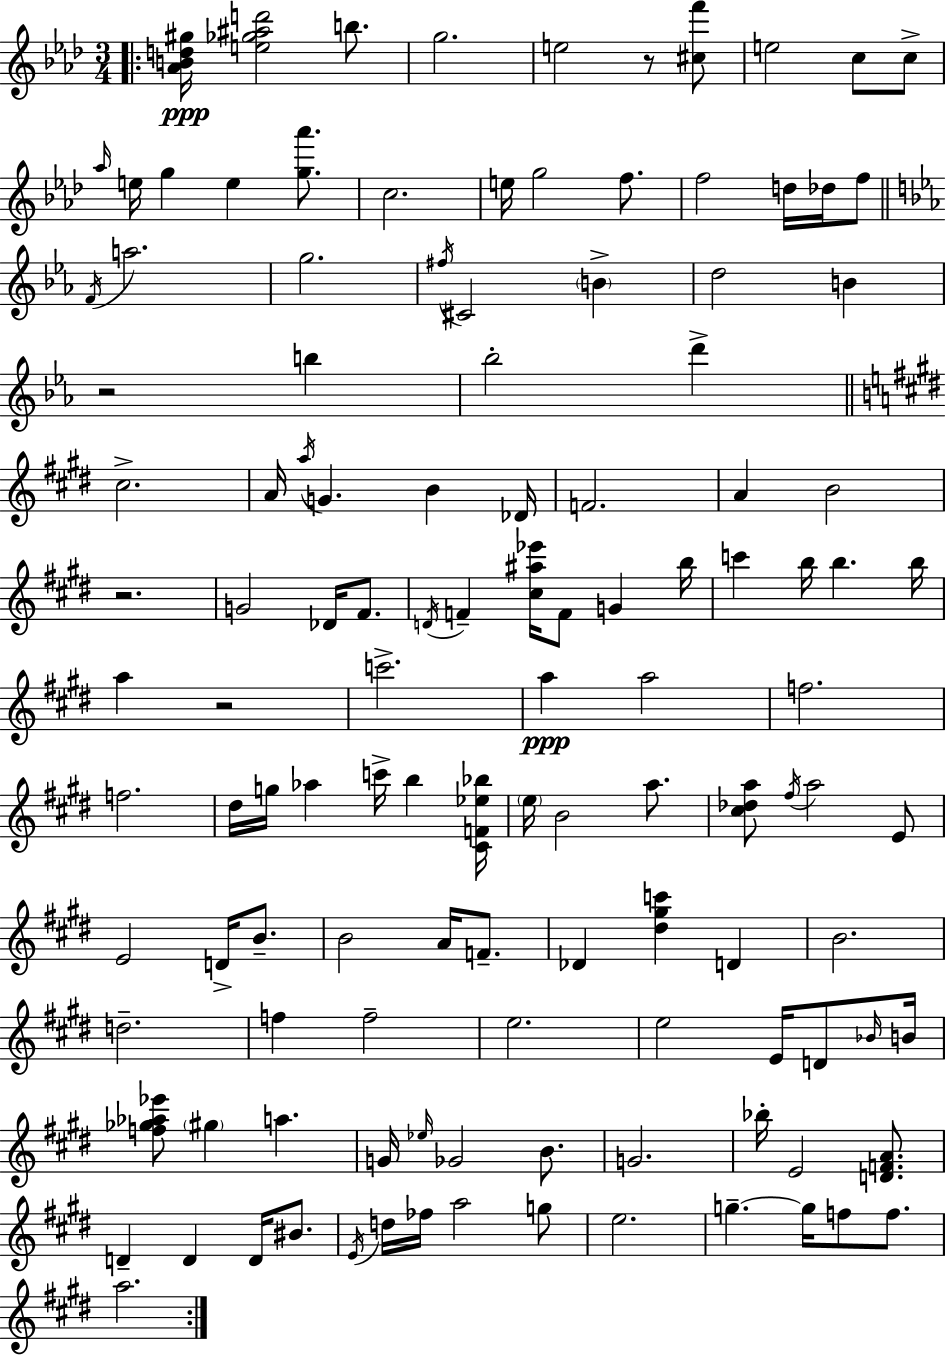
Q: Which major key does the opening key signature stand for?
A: Ab major